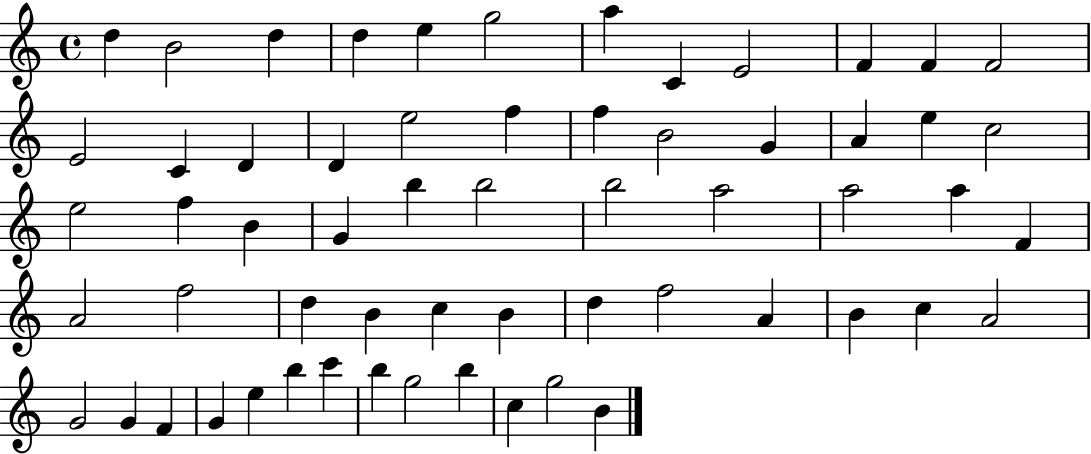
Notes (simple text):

D5/q B4/h D5/q D5/q E5/q G5/h A5/q C4/q E4/h F4/q F4/q F4/h E4/h C4/q D4/q D4/q E5/h F5/q F5/q B4/h G4/q A4/q E5/q C5/h E5/h F5/q B4/q G4/q B5/q B5/h B5/h A5/h A5/h A5/q F4/q A4/h F5/h D5/q B4/q C5/q B4/q D5/q F5/h A4/q B4/q C5/q A4/h G4/h G4/q F4/q G4/q E5/q B5/q C6/q B5/q G5/h B5/q C5/q G5/h B4/q